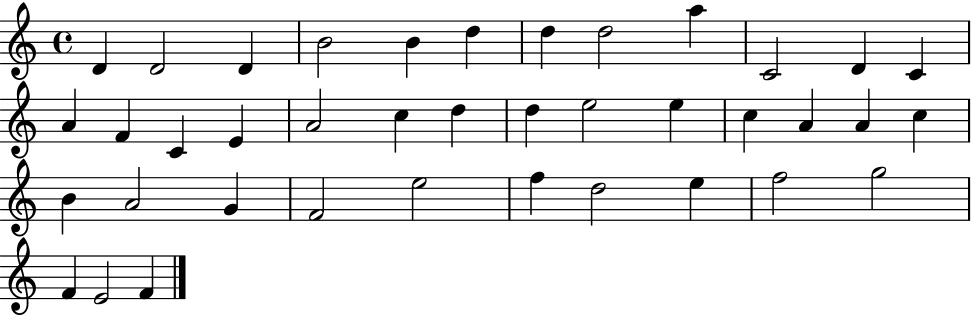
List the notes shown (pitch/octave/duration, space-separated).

D4/q D4/h D4/q B4/h B4/q D5/q D5/q D5/h A5/q C4/h D4/q C4/q A4/q F4/q C4/q E4/q A4/h C5/q D5/q D5/q E5/h E5/q C5/q A4/q A4/q C5/q B4/q A4/h G4/q F4/h E5/h F5/q D5/h E5/q F5/h G5/h F4/q E4/h F4/q